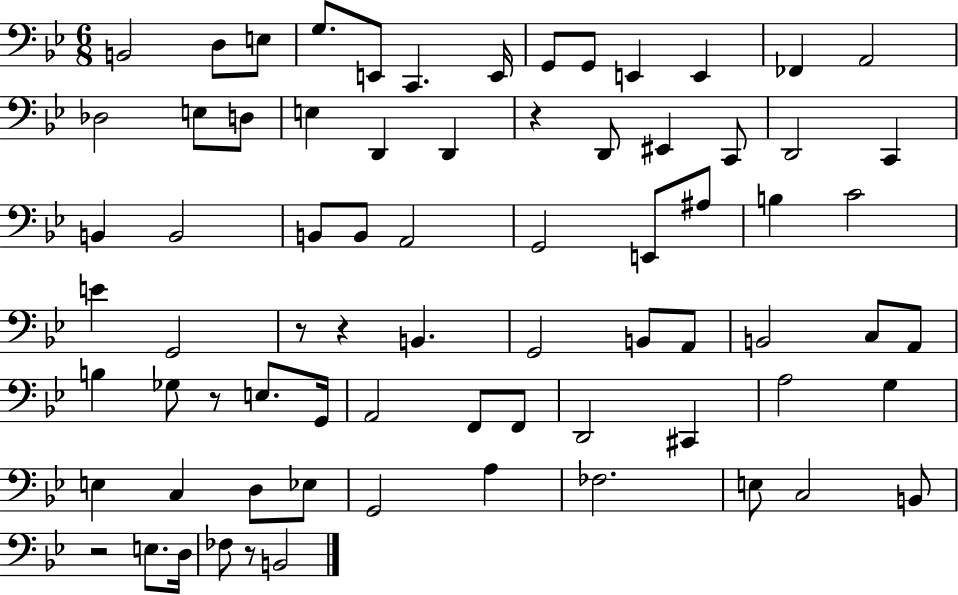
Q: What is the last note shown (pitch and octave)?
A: B2